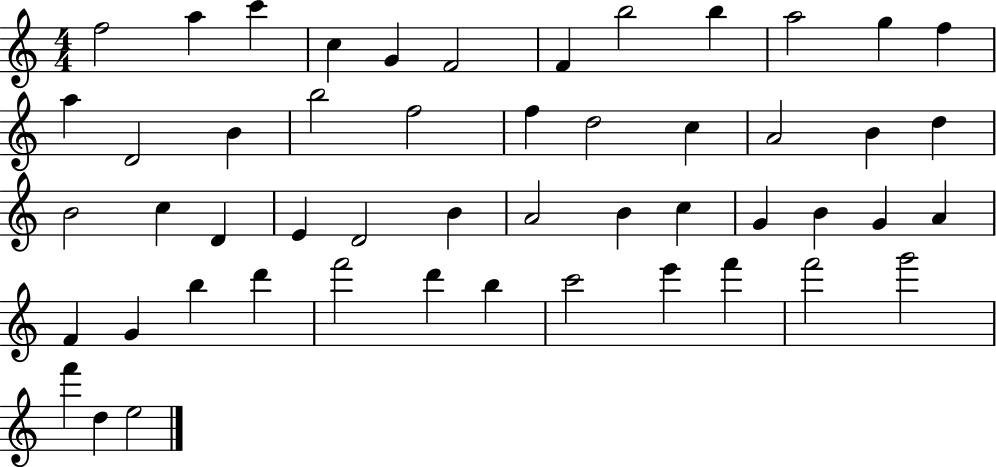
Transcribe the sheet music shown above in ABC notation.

X:1
T:
M:4/4
L:1/8
K:C
f4 a2 c'2 | c2 G2 F4 | F2 b4 b2 | a4 g2 f2 |
a2 D4 B2 | b4 f4 | f2 d4 c2 | A4 B2 d2 |
B4 c2 D2 | E2 D4 B2 | A4 B2 c2 | G2 B2 G2 A2 |
F2 G2 b2 d'2 | f'4 d'2 b2 | c'4 e'2 f'2 | f'4 g'4 |
f'2 d2 e4 |]